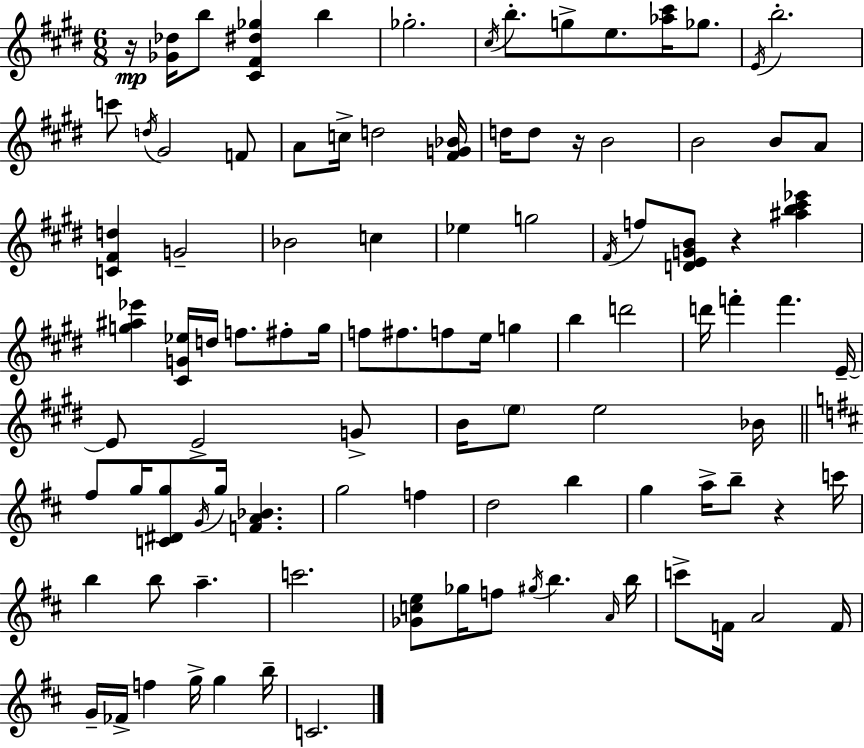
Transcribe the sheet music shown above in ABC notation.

X:1
T:
M:6/8
L:1/8
K:E
!mp!z/2 [_G_d]/2 b [CF^d_g]2 b2 | ._g6 | {/c/2} .b3/2 !accent!=g e3/2 [_ac']/2 _g3/2 | {/E/2} .b6 |
=c' {/=d/2} G4 =F | A !accent!=c/2 =d4 [F=G_B]/2 | =d/2 =d z/2 B4 | B4 B A |
[=CF=d]2 !tenuto!=G4 | _B4 =c2 | _e2 =g4 | {/F/2} =f [=DE=GB] z2 [^abc'_e']2 |
[=g^a_e']2 [C=G_e]/2 =d/2 =f3/2 .^f =g/2 | =f ^f3/2 =f e/2 =g2 | b2 =d'4 | =d'/2 .=f'2 =f'3 !tenuto!E/2- |
E !accent!E4 !accent!=G | B/2 e e4 _B/2 ||
K:D
f g/2 [=C^Dg] {/G/2} g/2 [=FA_B]3 | g4 =f2 | d4 b2 | g2 !accent!a/2 !tenuto!b z2 =c'/2 |
b2 b !tenuto!a3 | =c'6 | [_G=ce] _g/2 =f {/^g/2} b3 {A/2} b/2 | !accent!=c' =F/2 A4 =F/2 |
!tenuto!G/2 !accent!_F/2 =f2 !accent!g/2 g2 !tenuto!b/2 | =C6 |]